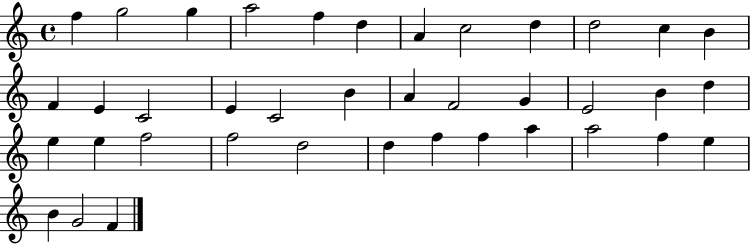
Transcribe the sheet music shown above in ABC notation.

X:1
T:
M:C
L:1/8
K:C
f2 g4 g2 | a4 f2 d2 | A2 c4 d2 | d4 c2 B2 |
F2 E2 C4 | E2 C4 B2 | A2 F4 G2 | E4 B2 d2 |
e2 e2 f4 | f4 d4 | d2 f2 f2 a2 | a4 f2 e2 |
B2 G4 F2 |]